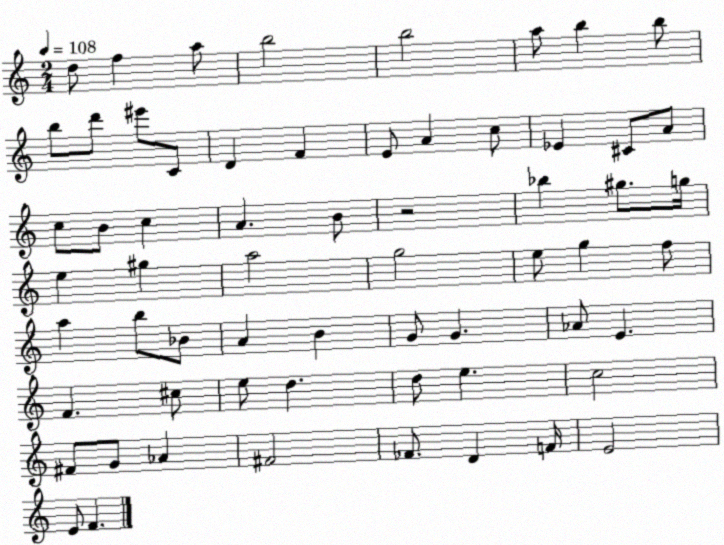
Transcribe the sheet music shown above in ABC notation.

X:1
T:
M:2/4
L:1/8
Q:1/4=108
K:C
d f2 a | b4 | b4 | a b2 b |
b d' ^e' C | D2 F2 | E A2 c | _E2 ^C A |
c B c2 | A3 B | z4 | _b2 ^g3/2 =g/2 |
e2 ^g2 | a4 | g4 | e g2 f |
a2 b _B | A2 B2 | G G3 | _A E3 |
F3 ^c | e d3 | d e3 | c4 |
^F G _A2 | ^F4 | _F3/2 D2 =F/2 | E4 |
E F3 |]